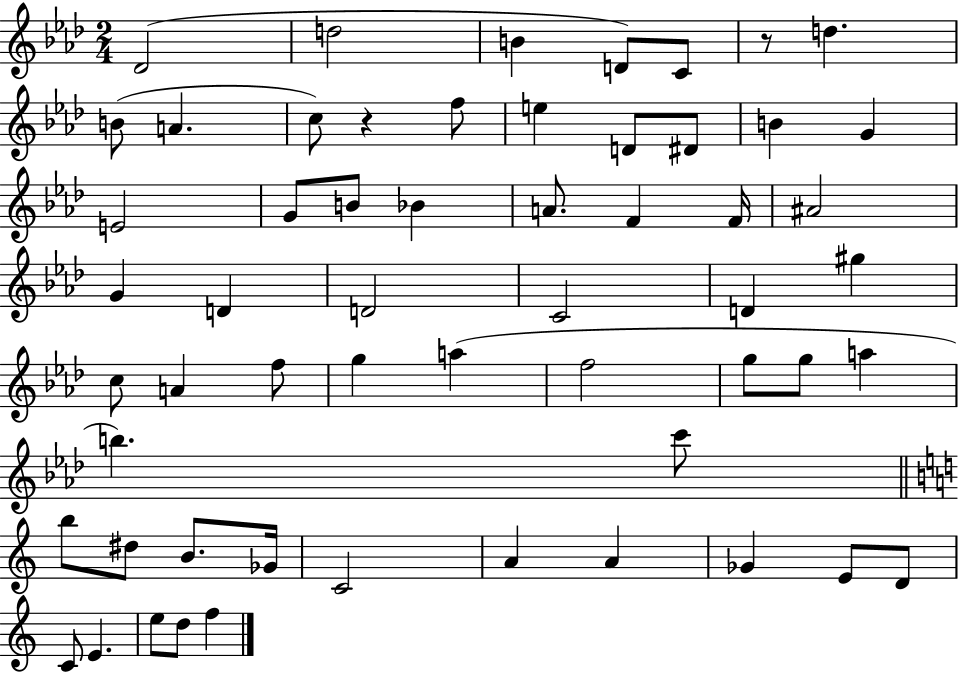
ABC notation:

X:1
T:
M:2/4
L:1/8
K:Ab
(D4 | =d4 | =B2 =D) C | z =d3 |
(=B =A3 | c) z2 f | =e2 =D ^D | =B2 G2 |
=E4 | G =B _B2 | =A3/2 F2 F/2 | ^A4 |
G2 =D2 | =D4 | C4 | =D2 ^g2 |
c =A2 f | g2 (=a2 | f4 | g g =a2 |
=b3) c' ||
K:C
b ^d B3/2 _G/2 | C4 | A2 A2 | _G2 E D |
C E3 | e d f2 |]